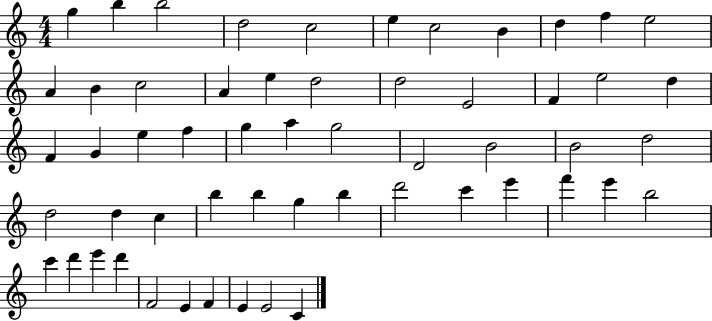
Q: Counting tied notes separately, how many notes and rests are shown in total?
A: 56